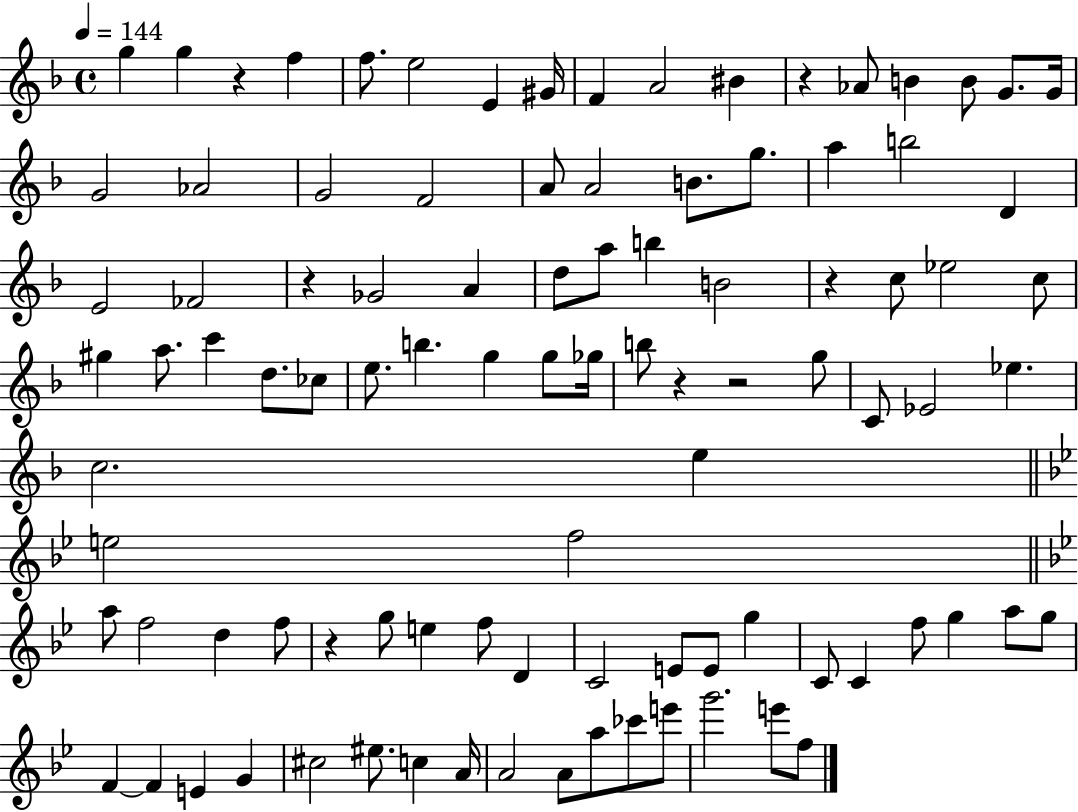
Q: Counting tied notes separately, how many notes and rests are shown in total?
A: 97